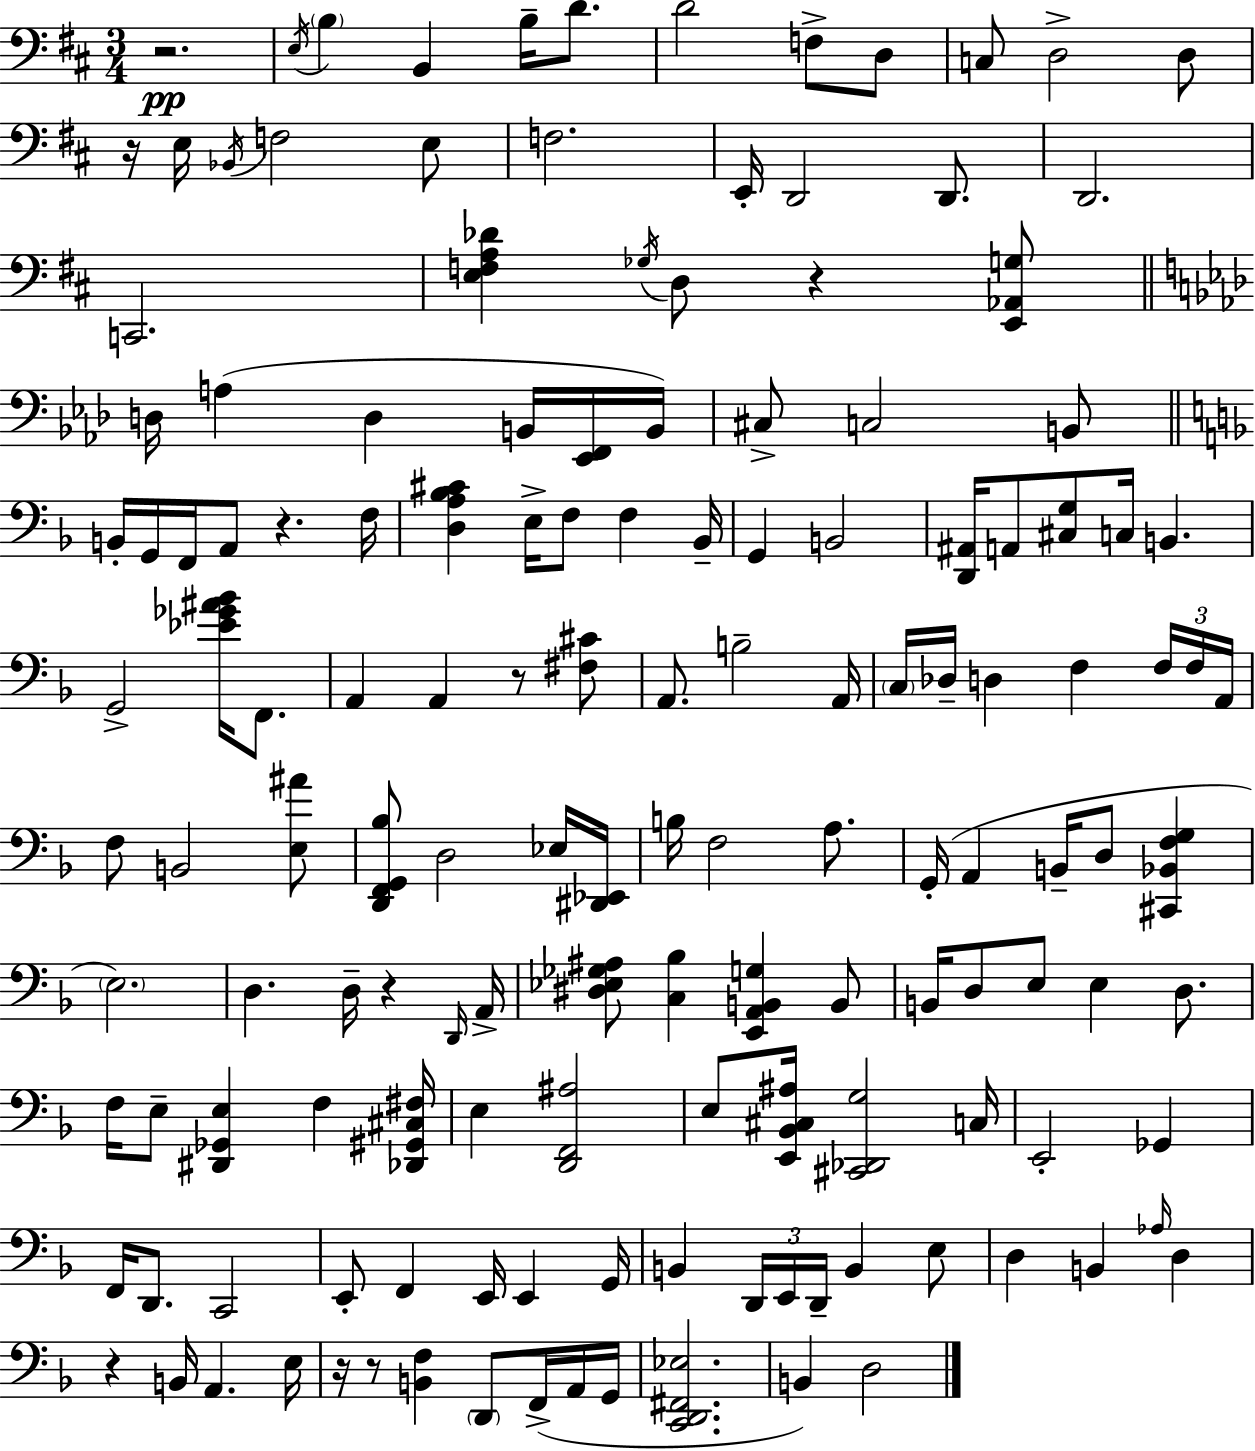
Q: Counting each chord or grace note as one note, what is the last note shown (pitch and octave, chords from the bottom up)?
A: D3